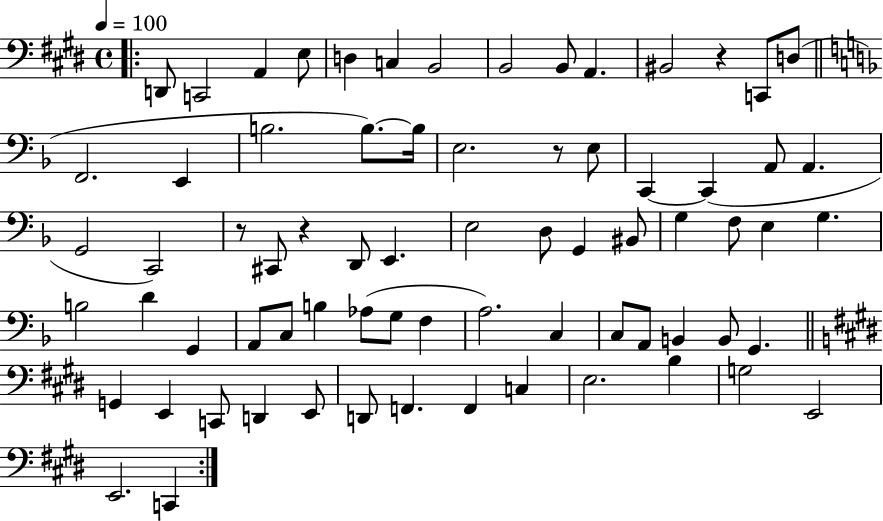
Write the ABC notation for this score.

X:1
T:
M:C
L:1/8
Q:1/4=100
K:E clef=bass
|: =D,, =C,,4 A,,2 E, | =D,2 =C,2 B,,4 | B,,4 B,, A,,3 | ^B,,4 z2 =C,, (=D, ||
K:F clef=bass
F,,6 E,,2 | =B,6 =B,3/2-) =B,/2 | E,6 z E, | C,,2- (C,,2 A,, A,,3 |
G,,4 C,,4) | z ^C,, z2 D,, E,,3 | E,4 D, G,,2 ^B,, | G,2 F, E,2 G,3 |
=B,4 D2 G,,2 | A,, C, =B,2 (_A, G, F,2 | A,6) C,2 | C, A,, =B,,2 =B,, G,,3 ||
K:E clef=bass
=G,,2 E,,2 =C,, =D,,2 E,, | =D,, =F,,3 =F,,2 =C,2 | E,6 B,2 | =G,4 E,,4 |
E,,6 =C,,2 :|